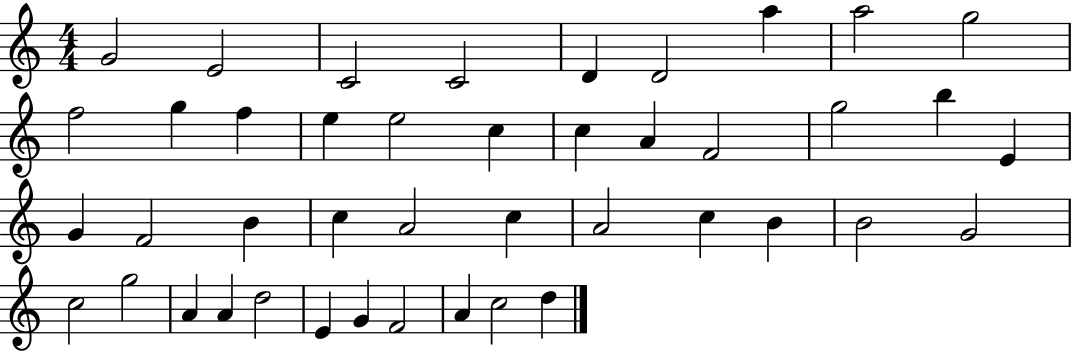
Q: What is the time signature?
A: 4/4